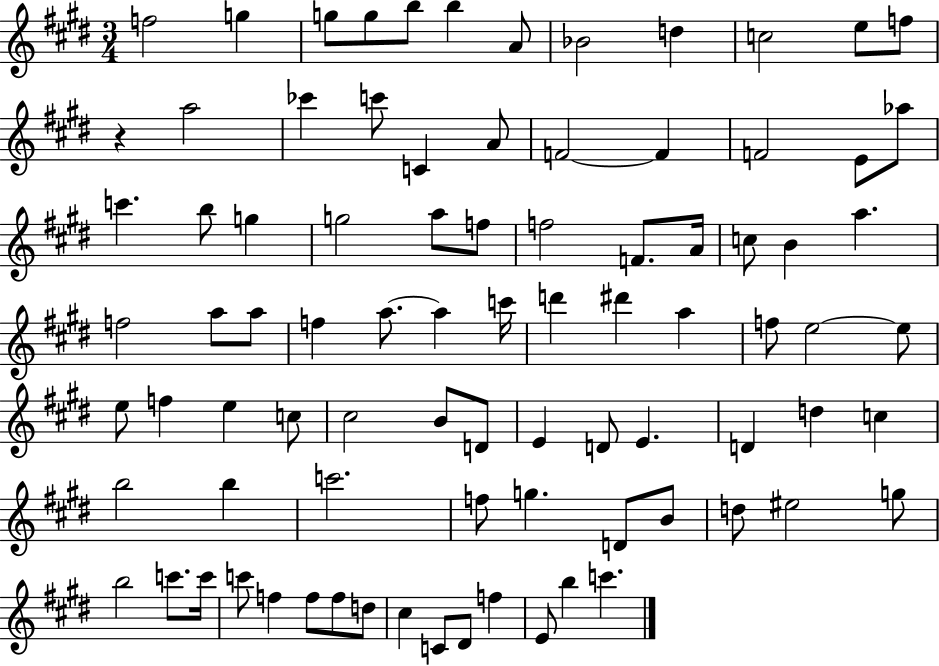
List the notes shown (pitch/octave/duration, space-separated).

F5/h G5/q G5/e G5/e B5/e B5/q A4/e Bb4/h D5/q C5/h E5/e F5/e R/q A5/h Cb6/q C6/e C4/q A4/e F4/h F4/q F4/h E4/e Ab5/e C6/q. B5/e G5/q G5/h A5/e F5/e F5/h F4/e. A4/s C5/e B4/q A5/q. F5/h A5/e A5/e F5/q A5/e. A5/q C6/s D6/q D#6/q A5/q F5/e E5/h E5/e E5/e F5/q E5/q C5/e C#5/h B4/e D4/e E4/q D4/e E4/q. D4/q D5/q C5/q B5/h B5/q C6/h. F5/e G5/q. D4/e B4/e D5/e E#5/h G5/e B5/h C6/e. C6/s C6/e F5/q F5/e F5/e D5/e C#5/q C4/e D#4/e F5/q E4/e B5/q C6/q.